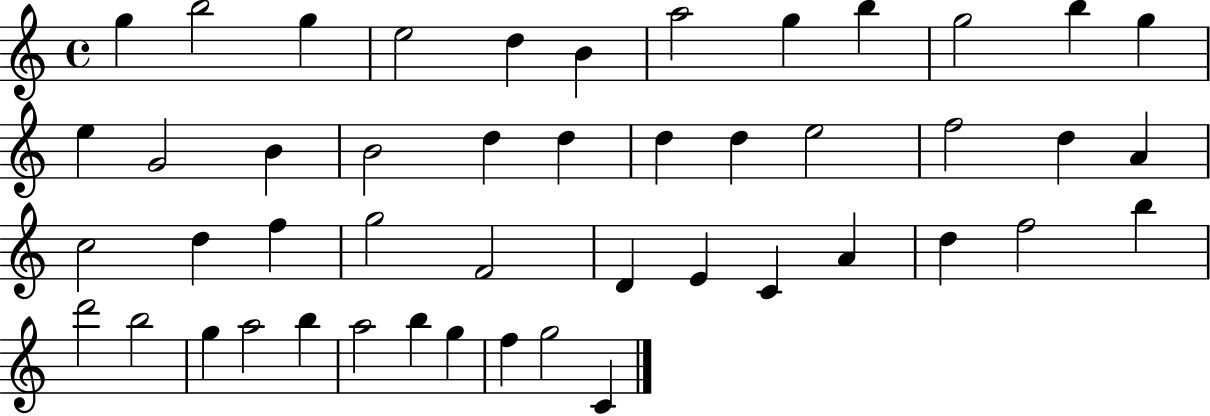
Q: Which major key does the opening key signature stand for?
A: C major